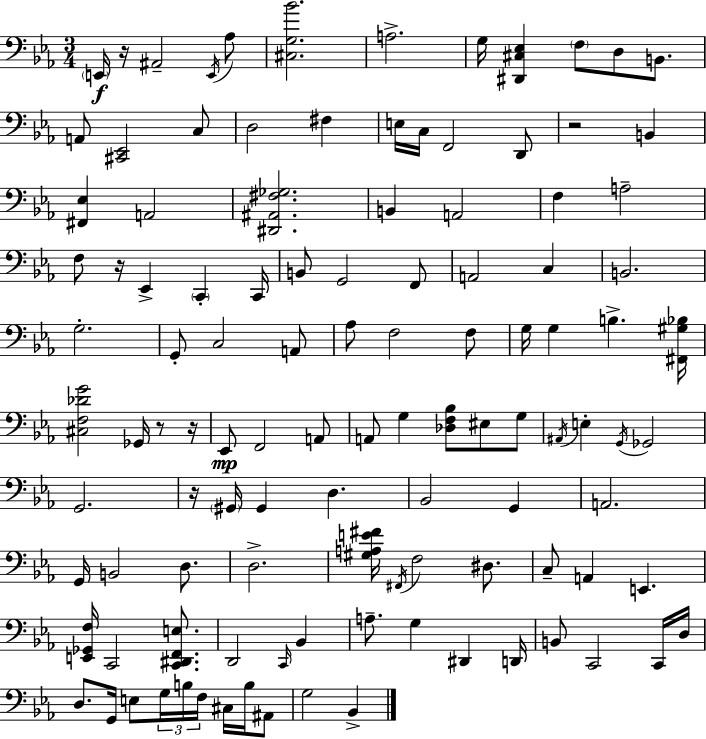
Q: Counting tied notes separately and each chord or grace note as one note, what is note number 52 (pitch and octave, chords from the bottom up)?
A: Eb2